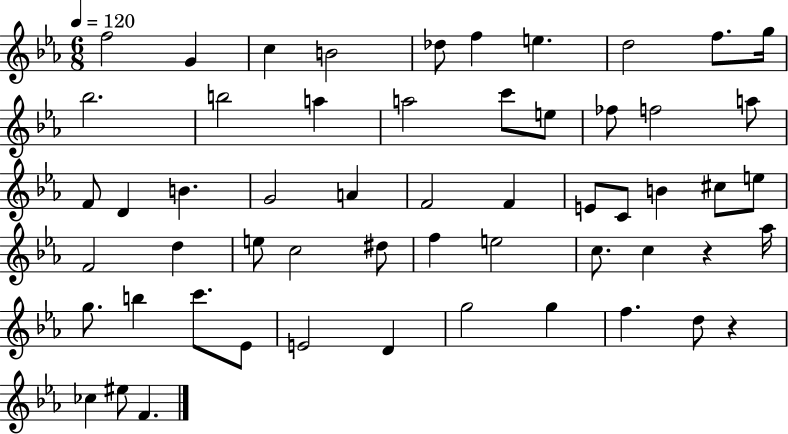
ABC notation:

X:1
T:
M:6/8
L:1/8
Q:1/4=120
K:Eb
f4 G2 | c2 =B4 | _d f2 =e3 | d4 f3/2 g/2 |
b6 | =b4 =a2 | =a4 c' =e | _f =f4 =a |
F D2 =B3 | G4 =A2 | F4 F2 | =E C =B2 ^c =e |
F4 d2 | =e c4 ^d | f2 =e4 | c3/2 c2 z2 a/2 |
g3/2 =b2 c'3/2 E | =E4 D2 | g4 g2 | f3 d z2 |
_c2 ^e F3 |]